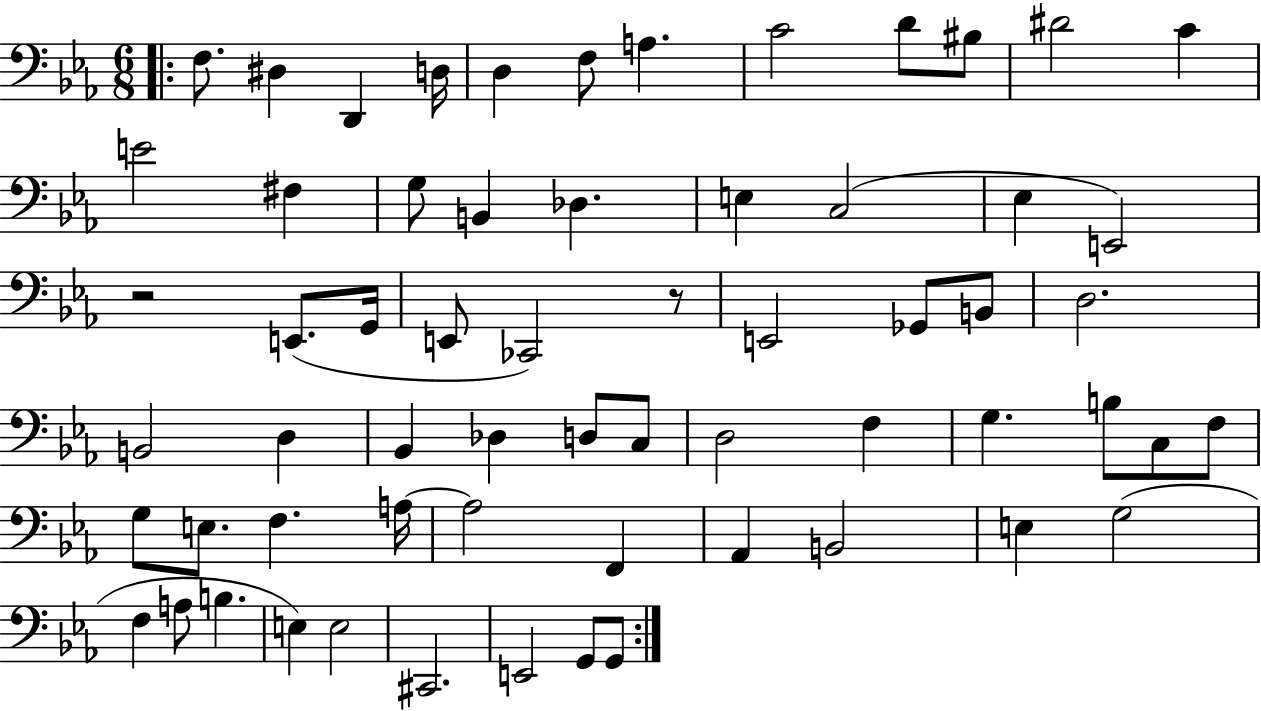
F3/e. D#3/q D2/q D3/s D3/q F3/e A3/q. C4/h D4/e B#3/e D#4/h C4/q E4/h F#3/q G3/e B2/q Db3/q. E3/q C3/h Eb3/q E2/h R/h E2/e. G2/s E2/e Cb2/h R/e E2/h Gb2/e B2/e D3/h. B2/h D3/q Bb2/q Db3/q D3/e C3/e D3/h F3/q G3/q. B3/e C3/e F3/e G3/e E3/e. F3/q. A3/s A3/h F2/q Ab2/q B2/h E3/q G3/h F3/q A3/e B3/q. E3/q E3/h C#2/h. E2/h G2/e G2/e